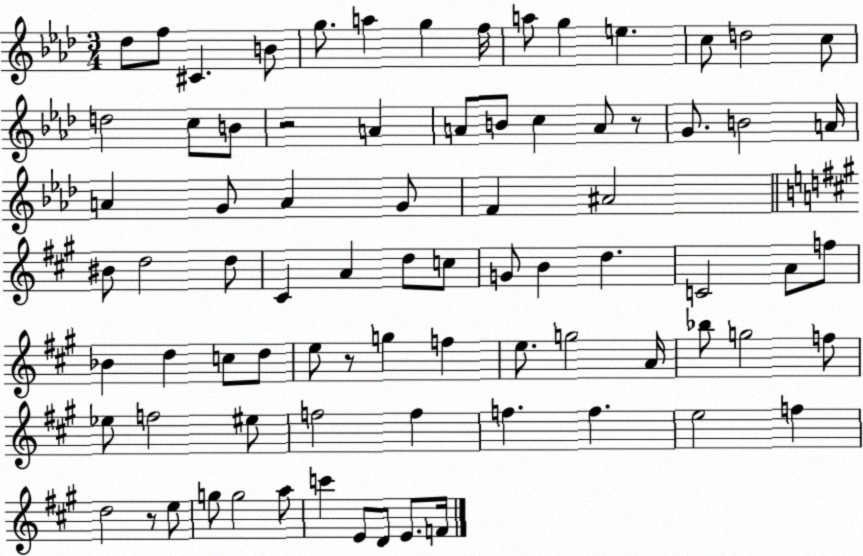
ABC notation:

X:1
T:
M:3/4
L:1/8
K:Ab
d f ^C3 =B | g3/2 =a2 g2 f/2 | =a g2 =e3 | c =d4 c |
=d4 c =B | z4 =A2 | =A =B c2 =A z | G3/2 =B4 =A/2 |
=A2 G =A2 G | F2 ^A4 ||
K:A
^B d4 d | C2 A2 d =c | =G B2 d3 | =C4 A =f |
_B2 d2 =c d | e z =g2 =f2 | e3/2 =g4 A/2 | _b =g4 =f |
_e =f4 ^e | =f4 =f2 | =f3 =f3 | e4 =f2 |
d4 z e | =g =g4 a | =c'2 E D E3/2 =F/2 |]